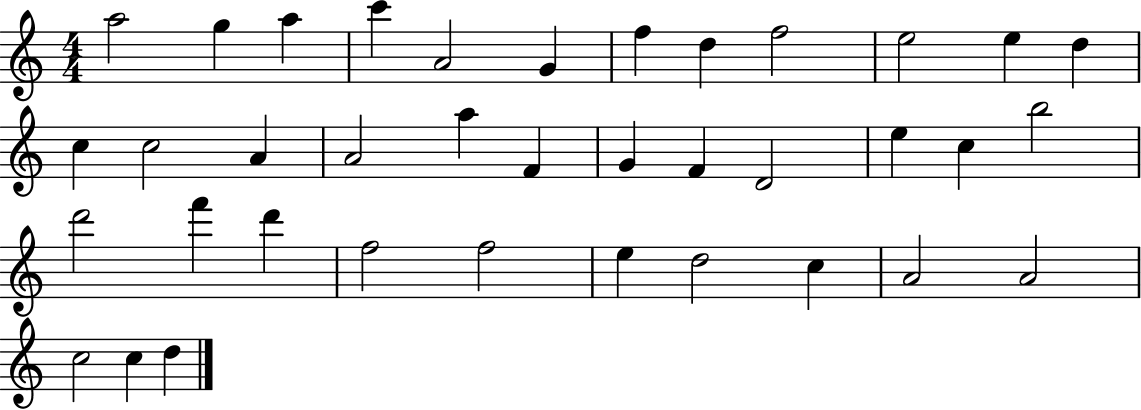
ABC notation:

X:1
T:
M:4/4
L:1/8
K:C
a4 g2 a2 | c'2 A4 G2 | f2 d2 f4 | e4 e2 d2 |
c2 c4 A2 | A4 a2 F2 | G2 F2 D4 | e2 c2 b4 |
d'4 f'2 d'2 | f4 f4 | e2 d4 c2 | A4 A4 |
c4 c2 d2 |]